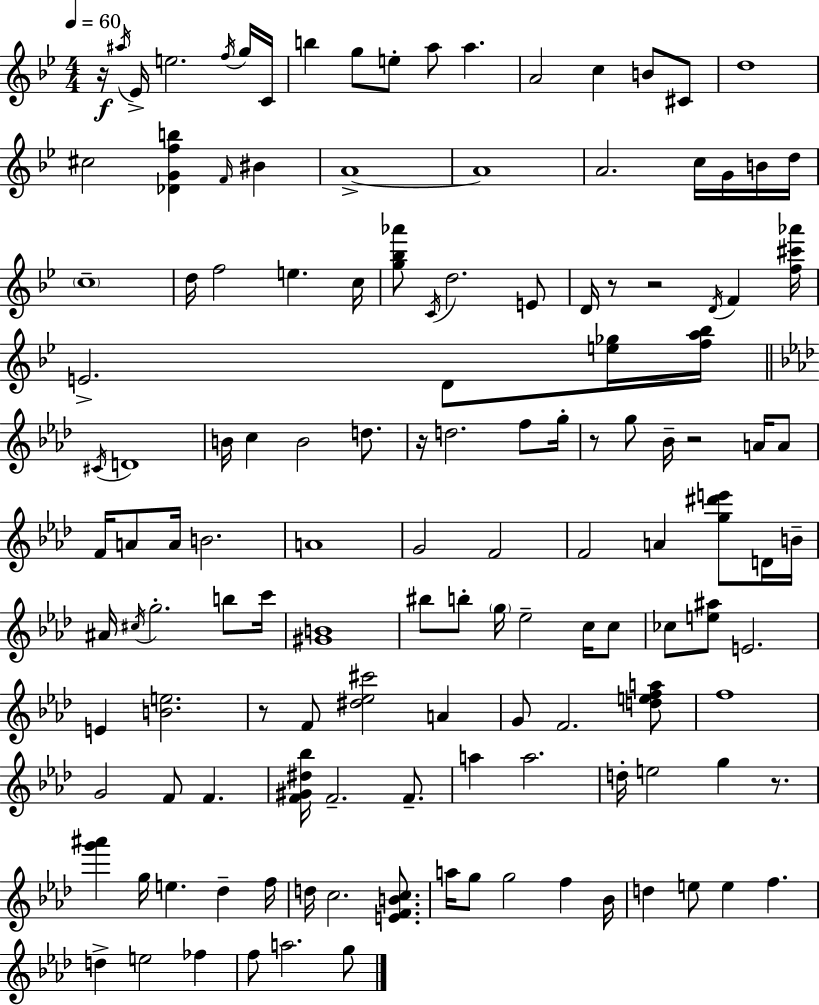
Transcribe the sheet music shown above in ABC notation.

X:1
T:
M:4/4
L:1/8
Q:1/4=60
K:Gm
!f!z/2 {/^a/2} !accent!E/2 =e6 {/f/2} g/2 C/2 | =b2 g .=e a a3 | A4 c2 =B ^C | d8 |
^c4 [_DGf=b]2 {F/2} ^B2 | !accent!A8- | A8 | A6 c/2 G/2 =B/2 d/2 |
!tenuto!c8 | d/2 f4 =e3 c/2 | [gb_a'] {/C/2} d6 =E | D/2 z z4 {/D/2} F2 [f^c'_a']/2 |
!accent!=E6 D [=e_g]/2 [fab]/2 ||
K:Fm
{/^C/2} =D8 | =B/2 c2 =B4 =d3/2 | z/2 =d6 f .g/2 | z g !tenuto!B/2 z4 =A/2 =A |
F/2 =A =A/2 =B6 | =A8 | G4 F4 | F4 =A2 [g^d'=e'] =D/2 !tenuto!=B/2 |
^A/2 {/^c/2} .g6 =b =c'/2 | [^G=B]8 | ^b .=b g/2 !tenuto!e4 c/2 c | _c [=e^a] =E6 |
=E2 [=B=e]6 | z F [^de^c']4 =A2 | G F6 [=d=ef=a] | f8 |
G4 F F3 | [F^G^db]/2 !tenuto!F6 !tenuto!F3/2 | =a2 =a6 | .=d/2 =e4 g2 z3/2 |
[g'^a']2 g/2 =e3 !tenuto!d2 f/2 | =d/2 c6 [=EF=Bc]3/2 | =a/2 g g4 f2 B/2 | =d2 =e =e2 f3 |
!accent!=d2 =e4 _f2 | f =a6 g |]